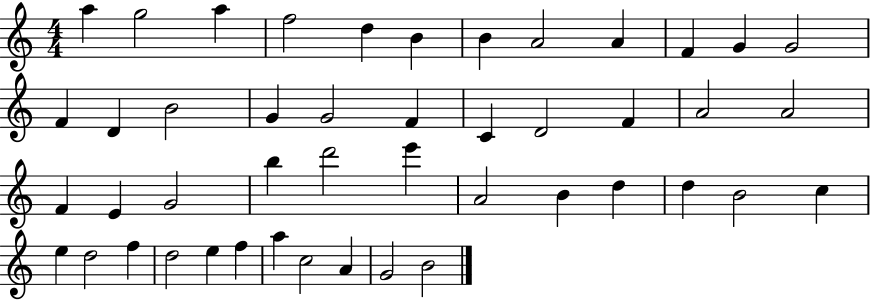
A5/q G5/h A5/q F5/h D5/q B4/q B4/q A4/h A4/q F4/q G4/q G4/h F4/q D4/q B4/h G4/q G4/h F4/q C4/q D4/h F4/q A4/h A4/h F4/q E4/q G4/h B5/q D6/h E6/q A4/h B4/q D5/q D5/q B4/h C5/q E5/q D5/h F5/q D5/h E5/q F5/q A5/q C5/h A4/q G4/h B4/h